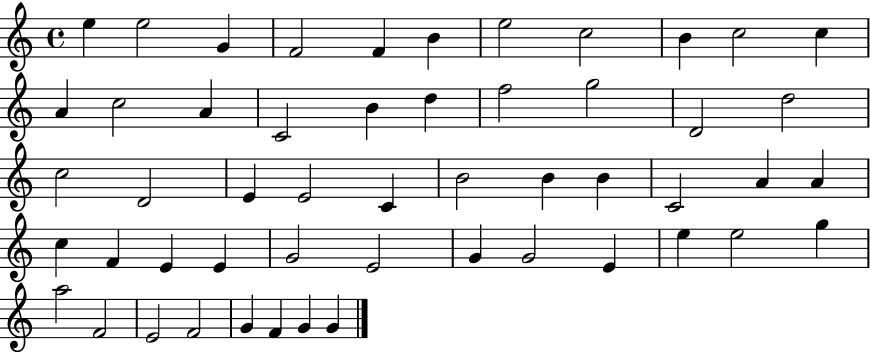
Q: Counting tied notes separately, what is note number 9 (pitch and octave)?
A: B4